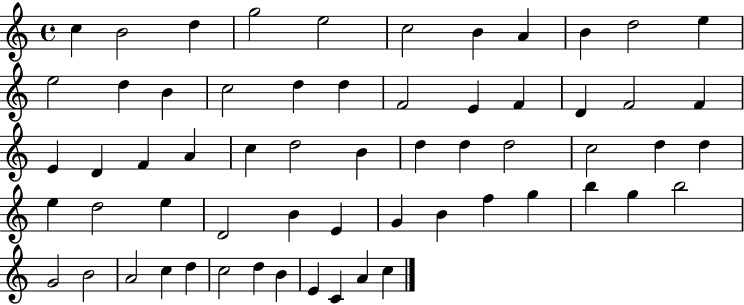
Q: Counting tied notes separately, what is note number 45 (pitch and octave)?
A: F5